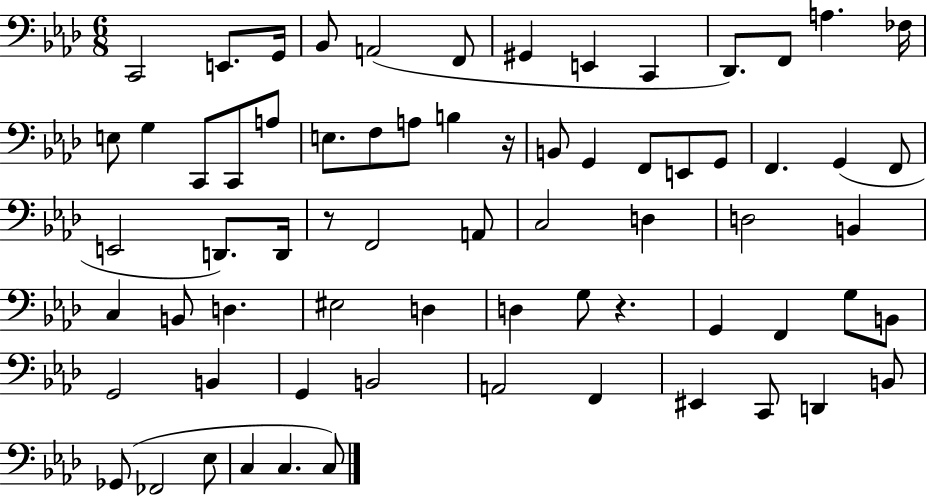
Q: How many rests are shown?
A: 3